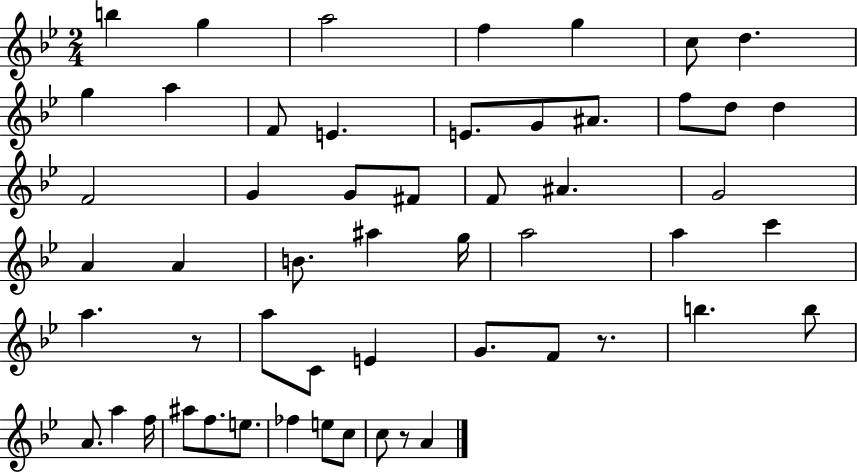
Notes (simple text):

B5/q G5/q A5/h F5/q G5/q C5/e D5/q. G5/q A5/q F4/e E4/q. E4/e. G4/e A#4/e. F5/e D5/e D5/q F4/h G4/q G4/e F#4/e F4/e A#4/q. G4/h A4/q A4/q B4/e. A#5/q G5/s A5/h A5/q C6/q A5/q. R/e A5/e C4/e E4/q G4/e. F4/e R/e. B5/q. B5/e A4/e. A5/q F5/s A#5/e F5/e. E5/e. Fb5/q E5/e C5/e C5/e R/e A4/q